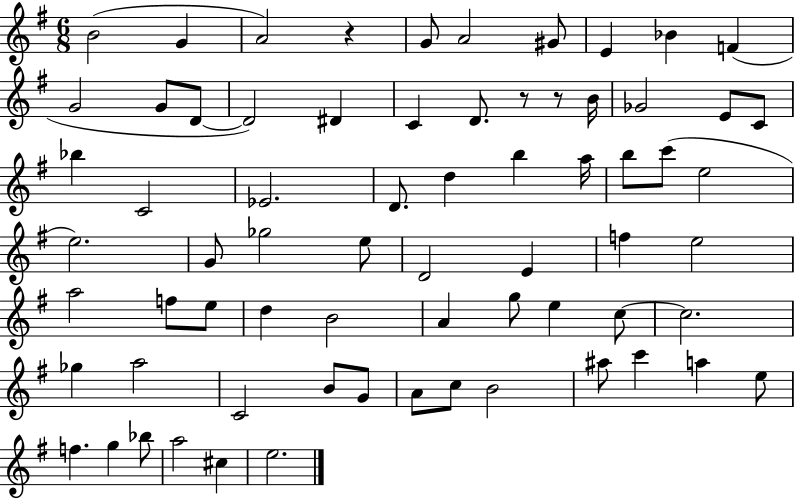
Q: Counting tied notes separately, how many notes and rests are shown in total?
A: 69